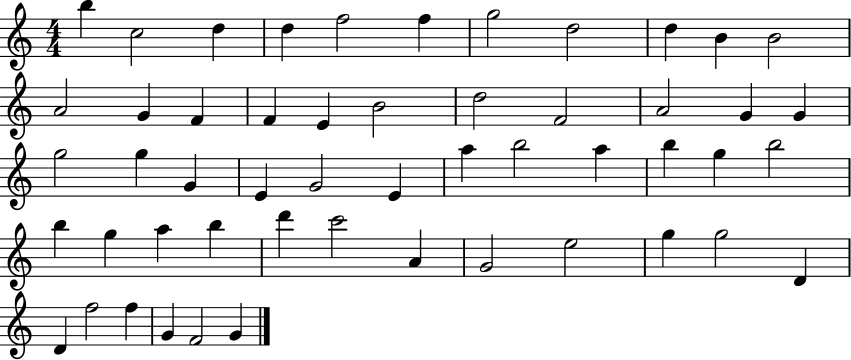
B5/q C5/h D5/q D5/q F5/h F5/q G5/h D5/h D5/q B4/q B4/h A4/h G4/q F4/q F4/q E4/q B4/h D5/h F4/h A4/h G4/q G4/q G5/h G5/q G4/q E4/q G4/h E4/q A5/q B5/h A5/q B5/q G5/q B5/h B5/q G5/q A5/q B5/q D6/q C6/h A4/q G4/h E5/h G5/q G5/h D4/q D4/q F5/h F5/q G4/q F4/h G4/q